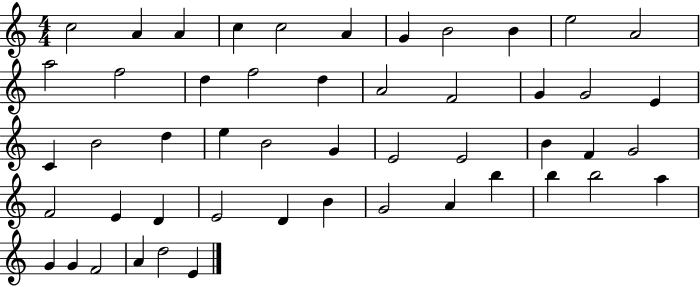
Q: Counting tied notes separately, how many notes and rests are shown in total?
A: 50